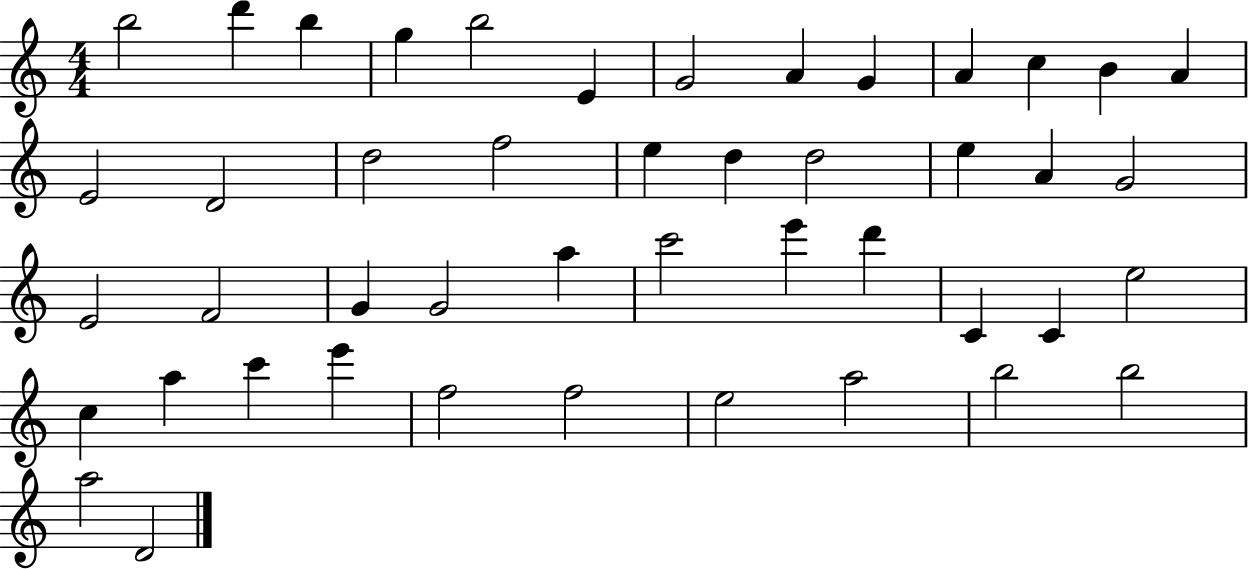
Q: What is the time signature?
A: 4/4